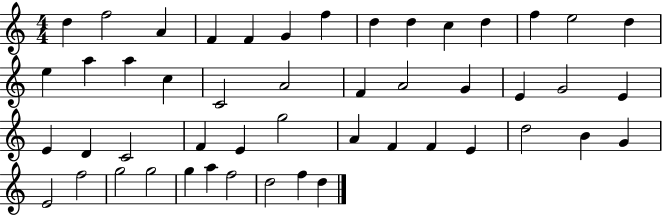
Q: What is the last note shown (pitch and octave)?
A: D5